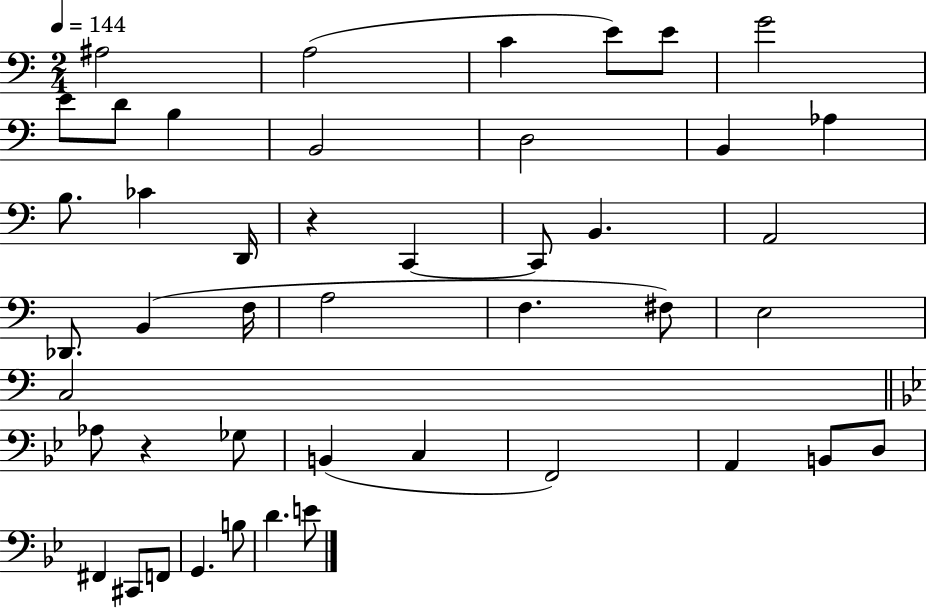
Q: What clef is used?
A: bass